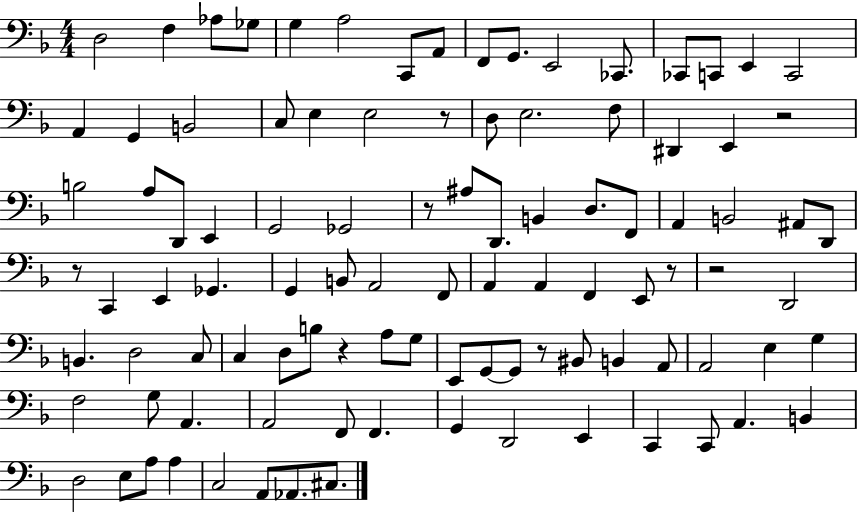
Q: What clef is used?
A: bass